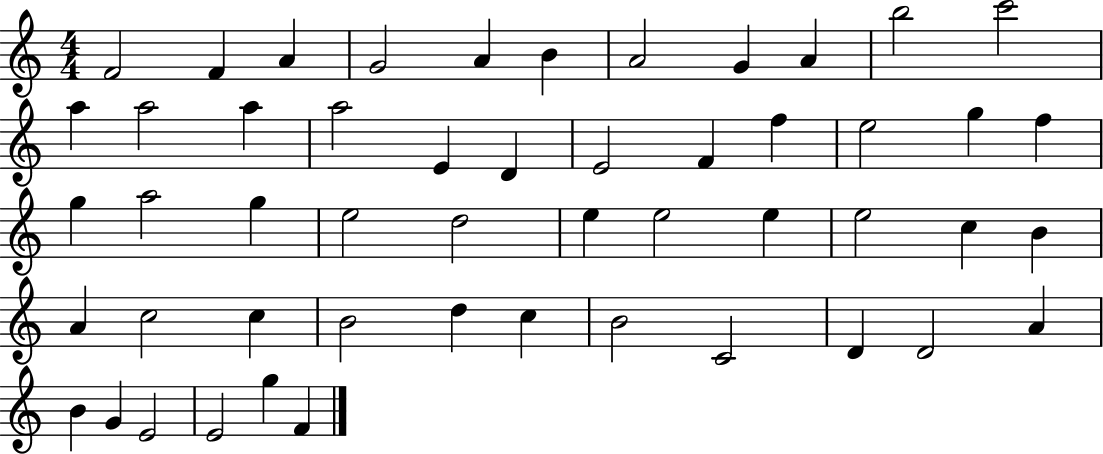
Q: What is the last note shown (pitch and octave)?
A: F4